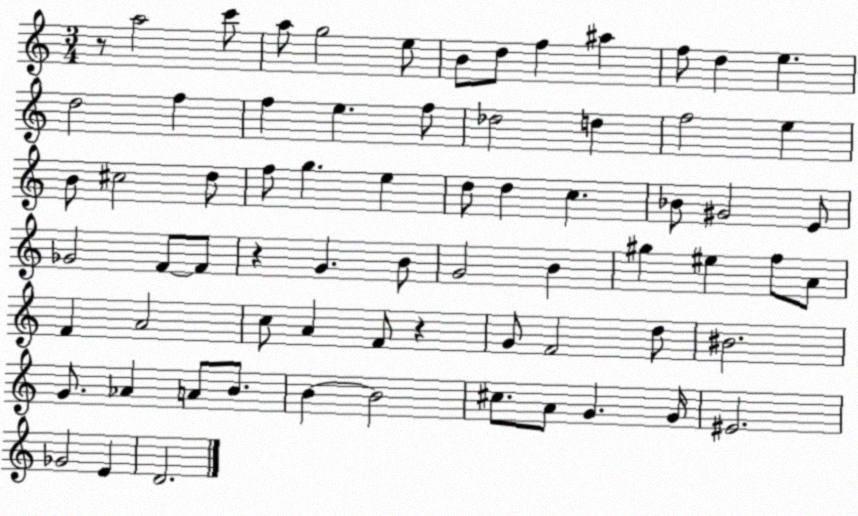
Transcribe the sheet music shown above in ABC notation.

X:1
T:
M:3/4
L:1/8
K:C
z a4 c' | a g4 e | B d f2 ^a2 | f d2 e3 |
d4 f2 | f2 e3 f | _d4 =d2 | f4 e2 |
B ^c4 d | f g3 e2 | d d2 c3 | _B ^G4 E |
_G4 F- F | z2 G3 B | G4 B2 | ^g2 ^e2 f A |
F2 A4 | c A2 F z2 | G F4 d | ^B6 |
G3/2 _A2 =A B3/2 | B2- B4 | ^c3/2 A G3 G/2 | ^E6 |
_G4 E2 | D6 |]